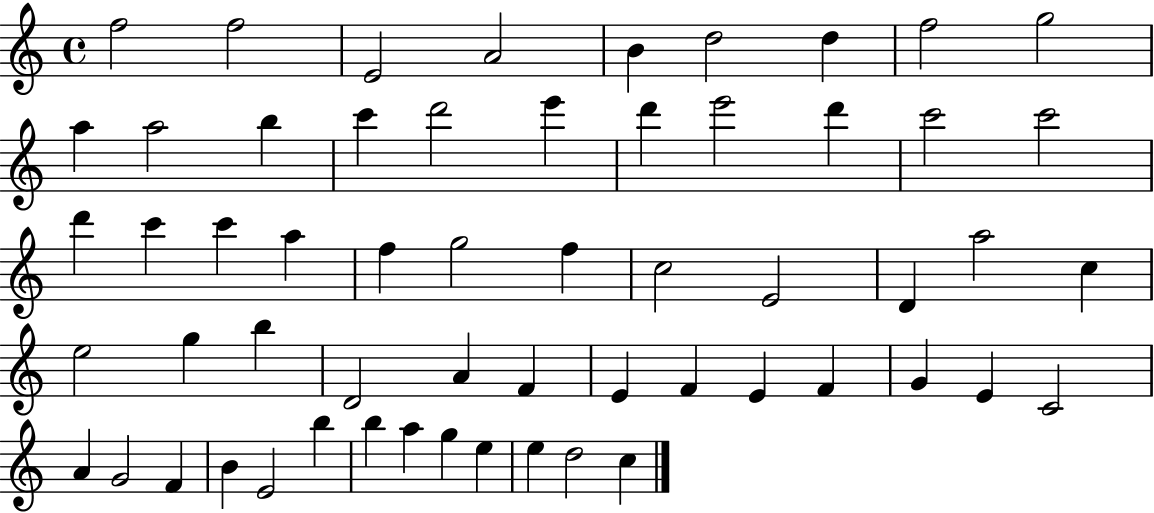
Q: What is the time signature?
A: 4/4